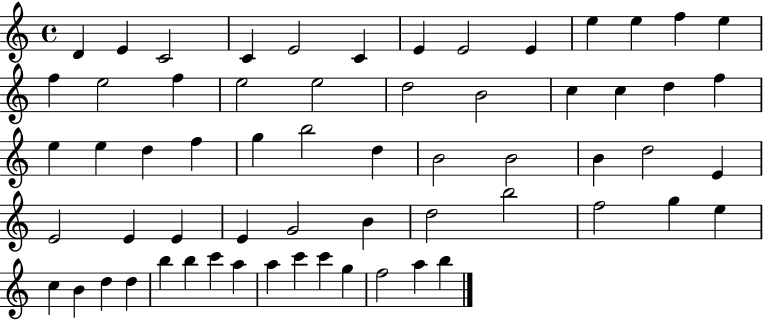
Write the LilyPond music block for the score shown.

{
  \clef treble
  \time 4/4
  \defaultTimeSignature
  \key c \major
  d'4 e'4 c'2 | c'4 e'2 c'4 | e'4 e'2 e'4 | e''4 e''4 f''4 e''4 | \break f''4 e''2 f''4 | e''2 e''2 | d''2 b'2 | c''4 c''4 d''4 f''4 | \break e''4 e''4 d''4 f''4 | g''4 b''2 d''4 | b'2 b'2 | b'4 d''2 e'4 | \break e'2 e'4 e'4 | e'4 g'2 b'4 | d''2 b''2 | f''2 g''4 e''4 | \break c''4 b'4 d''4 d''4 | b''4 b''4 c'''4 a''4 | a''4 c'''4 c'''4 g''4 | f''2 a''4 b''4 | \break \bar "|."
}